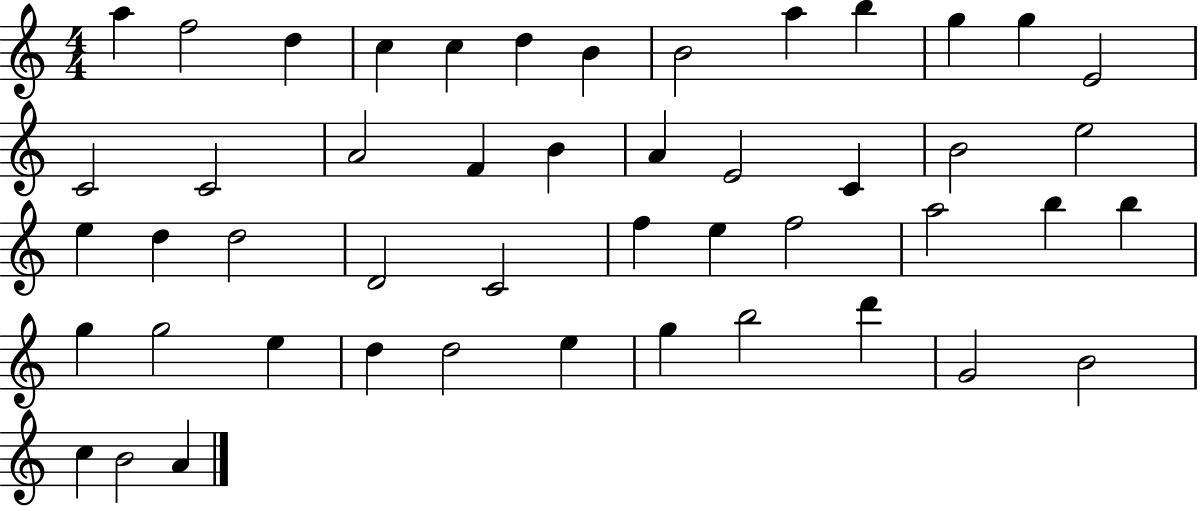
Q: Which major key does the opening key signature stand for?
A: C major